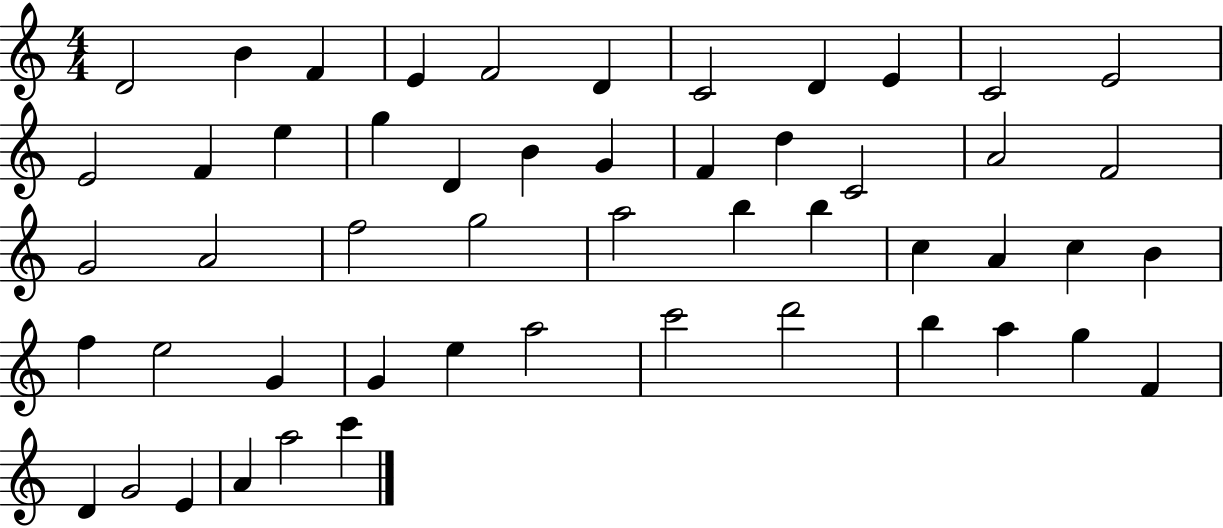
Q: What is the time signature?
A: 4/4